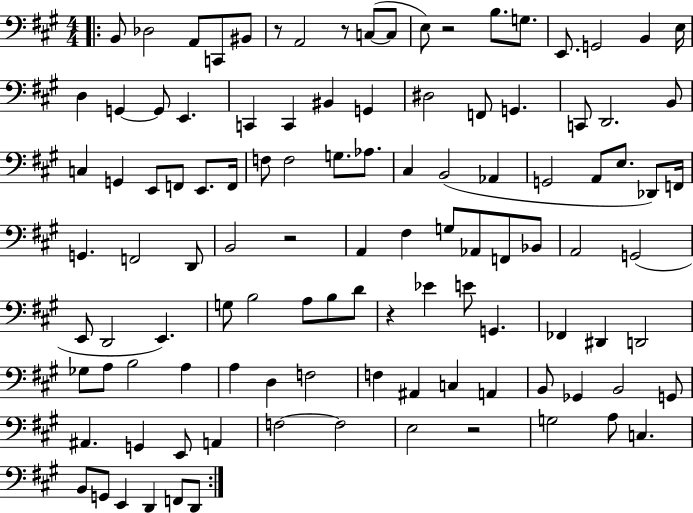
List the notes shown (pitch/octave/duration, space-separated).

B2/e Db3/h A2/e C2/e B#2/e R/e A2/h R/e C3/e C3/e E3/e R/h B3/e. G3/e. E2/e. G2/h B2/q E3/s D3/q G2/q G2/e E2/q. C2/q C2/q B#2/q G2/q D#3/h F2/e G2/q. C2/e D2/h. B2/e C3/q G2/q E2/e F2/e E2/e. F2/s F3/e F3/h G3/e. Ab3/e. C#3/q B2/h Ab2/q G2/h A2/e E3/e. Db2/e F2/s G2/q. F2/h D2/e B2/h R/h A2/q F#3/q G3/e Ab2/e F2/e Bb2/e A2/h G2/h E2/e D2/h E2/q. G3/e B3/h A3/e B3/e D4/e R/q Eb4/q E4/e G2/q. Fb2/q D#2/q D2/h Gb3/e A3/e B3/h A3/q A3/q D3/q F3/h F3/q A#2/q C3/q A2/q B2/e Gb2/q B2/h G2/e A#2/q. G2/q E2/e A2/q F3/h F3/h E3/h R/h G3/h A3/e C3/q. B2/e G2/e E2/q D2/q F2/e D2/e